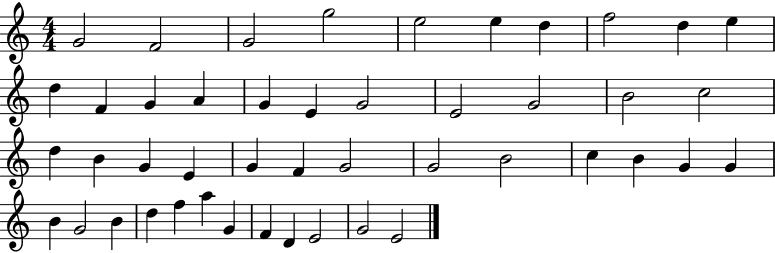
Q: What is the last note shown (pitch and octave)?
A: E4